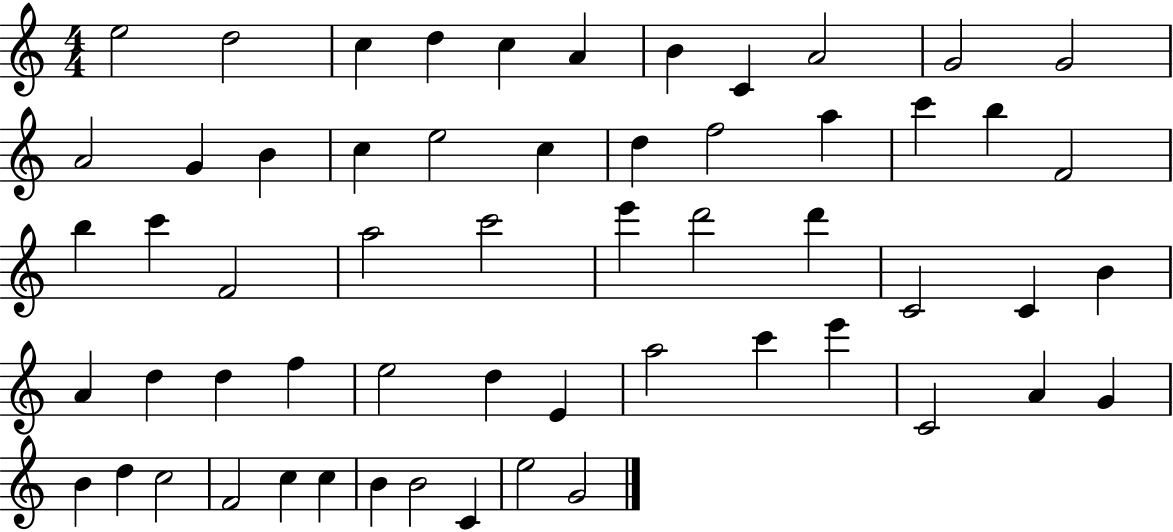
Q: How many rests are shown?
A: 0